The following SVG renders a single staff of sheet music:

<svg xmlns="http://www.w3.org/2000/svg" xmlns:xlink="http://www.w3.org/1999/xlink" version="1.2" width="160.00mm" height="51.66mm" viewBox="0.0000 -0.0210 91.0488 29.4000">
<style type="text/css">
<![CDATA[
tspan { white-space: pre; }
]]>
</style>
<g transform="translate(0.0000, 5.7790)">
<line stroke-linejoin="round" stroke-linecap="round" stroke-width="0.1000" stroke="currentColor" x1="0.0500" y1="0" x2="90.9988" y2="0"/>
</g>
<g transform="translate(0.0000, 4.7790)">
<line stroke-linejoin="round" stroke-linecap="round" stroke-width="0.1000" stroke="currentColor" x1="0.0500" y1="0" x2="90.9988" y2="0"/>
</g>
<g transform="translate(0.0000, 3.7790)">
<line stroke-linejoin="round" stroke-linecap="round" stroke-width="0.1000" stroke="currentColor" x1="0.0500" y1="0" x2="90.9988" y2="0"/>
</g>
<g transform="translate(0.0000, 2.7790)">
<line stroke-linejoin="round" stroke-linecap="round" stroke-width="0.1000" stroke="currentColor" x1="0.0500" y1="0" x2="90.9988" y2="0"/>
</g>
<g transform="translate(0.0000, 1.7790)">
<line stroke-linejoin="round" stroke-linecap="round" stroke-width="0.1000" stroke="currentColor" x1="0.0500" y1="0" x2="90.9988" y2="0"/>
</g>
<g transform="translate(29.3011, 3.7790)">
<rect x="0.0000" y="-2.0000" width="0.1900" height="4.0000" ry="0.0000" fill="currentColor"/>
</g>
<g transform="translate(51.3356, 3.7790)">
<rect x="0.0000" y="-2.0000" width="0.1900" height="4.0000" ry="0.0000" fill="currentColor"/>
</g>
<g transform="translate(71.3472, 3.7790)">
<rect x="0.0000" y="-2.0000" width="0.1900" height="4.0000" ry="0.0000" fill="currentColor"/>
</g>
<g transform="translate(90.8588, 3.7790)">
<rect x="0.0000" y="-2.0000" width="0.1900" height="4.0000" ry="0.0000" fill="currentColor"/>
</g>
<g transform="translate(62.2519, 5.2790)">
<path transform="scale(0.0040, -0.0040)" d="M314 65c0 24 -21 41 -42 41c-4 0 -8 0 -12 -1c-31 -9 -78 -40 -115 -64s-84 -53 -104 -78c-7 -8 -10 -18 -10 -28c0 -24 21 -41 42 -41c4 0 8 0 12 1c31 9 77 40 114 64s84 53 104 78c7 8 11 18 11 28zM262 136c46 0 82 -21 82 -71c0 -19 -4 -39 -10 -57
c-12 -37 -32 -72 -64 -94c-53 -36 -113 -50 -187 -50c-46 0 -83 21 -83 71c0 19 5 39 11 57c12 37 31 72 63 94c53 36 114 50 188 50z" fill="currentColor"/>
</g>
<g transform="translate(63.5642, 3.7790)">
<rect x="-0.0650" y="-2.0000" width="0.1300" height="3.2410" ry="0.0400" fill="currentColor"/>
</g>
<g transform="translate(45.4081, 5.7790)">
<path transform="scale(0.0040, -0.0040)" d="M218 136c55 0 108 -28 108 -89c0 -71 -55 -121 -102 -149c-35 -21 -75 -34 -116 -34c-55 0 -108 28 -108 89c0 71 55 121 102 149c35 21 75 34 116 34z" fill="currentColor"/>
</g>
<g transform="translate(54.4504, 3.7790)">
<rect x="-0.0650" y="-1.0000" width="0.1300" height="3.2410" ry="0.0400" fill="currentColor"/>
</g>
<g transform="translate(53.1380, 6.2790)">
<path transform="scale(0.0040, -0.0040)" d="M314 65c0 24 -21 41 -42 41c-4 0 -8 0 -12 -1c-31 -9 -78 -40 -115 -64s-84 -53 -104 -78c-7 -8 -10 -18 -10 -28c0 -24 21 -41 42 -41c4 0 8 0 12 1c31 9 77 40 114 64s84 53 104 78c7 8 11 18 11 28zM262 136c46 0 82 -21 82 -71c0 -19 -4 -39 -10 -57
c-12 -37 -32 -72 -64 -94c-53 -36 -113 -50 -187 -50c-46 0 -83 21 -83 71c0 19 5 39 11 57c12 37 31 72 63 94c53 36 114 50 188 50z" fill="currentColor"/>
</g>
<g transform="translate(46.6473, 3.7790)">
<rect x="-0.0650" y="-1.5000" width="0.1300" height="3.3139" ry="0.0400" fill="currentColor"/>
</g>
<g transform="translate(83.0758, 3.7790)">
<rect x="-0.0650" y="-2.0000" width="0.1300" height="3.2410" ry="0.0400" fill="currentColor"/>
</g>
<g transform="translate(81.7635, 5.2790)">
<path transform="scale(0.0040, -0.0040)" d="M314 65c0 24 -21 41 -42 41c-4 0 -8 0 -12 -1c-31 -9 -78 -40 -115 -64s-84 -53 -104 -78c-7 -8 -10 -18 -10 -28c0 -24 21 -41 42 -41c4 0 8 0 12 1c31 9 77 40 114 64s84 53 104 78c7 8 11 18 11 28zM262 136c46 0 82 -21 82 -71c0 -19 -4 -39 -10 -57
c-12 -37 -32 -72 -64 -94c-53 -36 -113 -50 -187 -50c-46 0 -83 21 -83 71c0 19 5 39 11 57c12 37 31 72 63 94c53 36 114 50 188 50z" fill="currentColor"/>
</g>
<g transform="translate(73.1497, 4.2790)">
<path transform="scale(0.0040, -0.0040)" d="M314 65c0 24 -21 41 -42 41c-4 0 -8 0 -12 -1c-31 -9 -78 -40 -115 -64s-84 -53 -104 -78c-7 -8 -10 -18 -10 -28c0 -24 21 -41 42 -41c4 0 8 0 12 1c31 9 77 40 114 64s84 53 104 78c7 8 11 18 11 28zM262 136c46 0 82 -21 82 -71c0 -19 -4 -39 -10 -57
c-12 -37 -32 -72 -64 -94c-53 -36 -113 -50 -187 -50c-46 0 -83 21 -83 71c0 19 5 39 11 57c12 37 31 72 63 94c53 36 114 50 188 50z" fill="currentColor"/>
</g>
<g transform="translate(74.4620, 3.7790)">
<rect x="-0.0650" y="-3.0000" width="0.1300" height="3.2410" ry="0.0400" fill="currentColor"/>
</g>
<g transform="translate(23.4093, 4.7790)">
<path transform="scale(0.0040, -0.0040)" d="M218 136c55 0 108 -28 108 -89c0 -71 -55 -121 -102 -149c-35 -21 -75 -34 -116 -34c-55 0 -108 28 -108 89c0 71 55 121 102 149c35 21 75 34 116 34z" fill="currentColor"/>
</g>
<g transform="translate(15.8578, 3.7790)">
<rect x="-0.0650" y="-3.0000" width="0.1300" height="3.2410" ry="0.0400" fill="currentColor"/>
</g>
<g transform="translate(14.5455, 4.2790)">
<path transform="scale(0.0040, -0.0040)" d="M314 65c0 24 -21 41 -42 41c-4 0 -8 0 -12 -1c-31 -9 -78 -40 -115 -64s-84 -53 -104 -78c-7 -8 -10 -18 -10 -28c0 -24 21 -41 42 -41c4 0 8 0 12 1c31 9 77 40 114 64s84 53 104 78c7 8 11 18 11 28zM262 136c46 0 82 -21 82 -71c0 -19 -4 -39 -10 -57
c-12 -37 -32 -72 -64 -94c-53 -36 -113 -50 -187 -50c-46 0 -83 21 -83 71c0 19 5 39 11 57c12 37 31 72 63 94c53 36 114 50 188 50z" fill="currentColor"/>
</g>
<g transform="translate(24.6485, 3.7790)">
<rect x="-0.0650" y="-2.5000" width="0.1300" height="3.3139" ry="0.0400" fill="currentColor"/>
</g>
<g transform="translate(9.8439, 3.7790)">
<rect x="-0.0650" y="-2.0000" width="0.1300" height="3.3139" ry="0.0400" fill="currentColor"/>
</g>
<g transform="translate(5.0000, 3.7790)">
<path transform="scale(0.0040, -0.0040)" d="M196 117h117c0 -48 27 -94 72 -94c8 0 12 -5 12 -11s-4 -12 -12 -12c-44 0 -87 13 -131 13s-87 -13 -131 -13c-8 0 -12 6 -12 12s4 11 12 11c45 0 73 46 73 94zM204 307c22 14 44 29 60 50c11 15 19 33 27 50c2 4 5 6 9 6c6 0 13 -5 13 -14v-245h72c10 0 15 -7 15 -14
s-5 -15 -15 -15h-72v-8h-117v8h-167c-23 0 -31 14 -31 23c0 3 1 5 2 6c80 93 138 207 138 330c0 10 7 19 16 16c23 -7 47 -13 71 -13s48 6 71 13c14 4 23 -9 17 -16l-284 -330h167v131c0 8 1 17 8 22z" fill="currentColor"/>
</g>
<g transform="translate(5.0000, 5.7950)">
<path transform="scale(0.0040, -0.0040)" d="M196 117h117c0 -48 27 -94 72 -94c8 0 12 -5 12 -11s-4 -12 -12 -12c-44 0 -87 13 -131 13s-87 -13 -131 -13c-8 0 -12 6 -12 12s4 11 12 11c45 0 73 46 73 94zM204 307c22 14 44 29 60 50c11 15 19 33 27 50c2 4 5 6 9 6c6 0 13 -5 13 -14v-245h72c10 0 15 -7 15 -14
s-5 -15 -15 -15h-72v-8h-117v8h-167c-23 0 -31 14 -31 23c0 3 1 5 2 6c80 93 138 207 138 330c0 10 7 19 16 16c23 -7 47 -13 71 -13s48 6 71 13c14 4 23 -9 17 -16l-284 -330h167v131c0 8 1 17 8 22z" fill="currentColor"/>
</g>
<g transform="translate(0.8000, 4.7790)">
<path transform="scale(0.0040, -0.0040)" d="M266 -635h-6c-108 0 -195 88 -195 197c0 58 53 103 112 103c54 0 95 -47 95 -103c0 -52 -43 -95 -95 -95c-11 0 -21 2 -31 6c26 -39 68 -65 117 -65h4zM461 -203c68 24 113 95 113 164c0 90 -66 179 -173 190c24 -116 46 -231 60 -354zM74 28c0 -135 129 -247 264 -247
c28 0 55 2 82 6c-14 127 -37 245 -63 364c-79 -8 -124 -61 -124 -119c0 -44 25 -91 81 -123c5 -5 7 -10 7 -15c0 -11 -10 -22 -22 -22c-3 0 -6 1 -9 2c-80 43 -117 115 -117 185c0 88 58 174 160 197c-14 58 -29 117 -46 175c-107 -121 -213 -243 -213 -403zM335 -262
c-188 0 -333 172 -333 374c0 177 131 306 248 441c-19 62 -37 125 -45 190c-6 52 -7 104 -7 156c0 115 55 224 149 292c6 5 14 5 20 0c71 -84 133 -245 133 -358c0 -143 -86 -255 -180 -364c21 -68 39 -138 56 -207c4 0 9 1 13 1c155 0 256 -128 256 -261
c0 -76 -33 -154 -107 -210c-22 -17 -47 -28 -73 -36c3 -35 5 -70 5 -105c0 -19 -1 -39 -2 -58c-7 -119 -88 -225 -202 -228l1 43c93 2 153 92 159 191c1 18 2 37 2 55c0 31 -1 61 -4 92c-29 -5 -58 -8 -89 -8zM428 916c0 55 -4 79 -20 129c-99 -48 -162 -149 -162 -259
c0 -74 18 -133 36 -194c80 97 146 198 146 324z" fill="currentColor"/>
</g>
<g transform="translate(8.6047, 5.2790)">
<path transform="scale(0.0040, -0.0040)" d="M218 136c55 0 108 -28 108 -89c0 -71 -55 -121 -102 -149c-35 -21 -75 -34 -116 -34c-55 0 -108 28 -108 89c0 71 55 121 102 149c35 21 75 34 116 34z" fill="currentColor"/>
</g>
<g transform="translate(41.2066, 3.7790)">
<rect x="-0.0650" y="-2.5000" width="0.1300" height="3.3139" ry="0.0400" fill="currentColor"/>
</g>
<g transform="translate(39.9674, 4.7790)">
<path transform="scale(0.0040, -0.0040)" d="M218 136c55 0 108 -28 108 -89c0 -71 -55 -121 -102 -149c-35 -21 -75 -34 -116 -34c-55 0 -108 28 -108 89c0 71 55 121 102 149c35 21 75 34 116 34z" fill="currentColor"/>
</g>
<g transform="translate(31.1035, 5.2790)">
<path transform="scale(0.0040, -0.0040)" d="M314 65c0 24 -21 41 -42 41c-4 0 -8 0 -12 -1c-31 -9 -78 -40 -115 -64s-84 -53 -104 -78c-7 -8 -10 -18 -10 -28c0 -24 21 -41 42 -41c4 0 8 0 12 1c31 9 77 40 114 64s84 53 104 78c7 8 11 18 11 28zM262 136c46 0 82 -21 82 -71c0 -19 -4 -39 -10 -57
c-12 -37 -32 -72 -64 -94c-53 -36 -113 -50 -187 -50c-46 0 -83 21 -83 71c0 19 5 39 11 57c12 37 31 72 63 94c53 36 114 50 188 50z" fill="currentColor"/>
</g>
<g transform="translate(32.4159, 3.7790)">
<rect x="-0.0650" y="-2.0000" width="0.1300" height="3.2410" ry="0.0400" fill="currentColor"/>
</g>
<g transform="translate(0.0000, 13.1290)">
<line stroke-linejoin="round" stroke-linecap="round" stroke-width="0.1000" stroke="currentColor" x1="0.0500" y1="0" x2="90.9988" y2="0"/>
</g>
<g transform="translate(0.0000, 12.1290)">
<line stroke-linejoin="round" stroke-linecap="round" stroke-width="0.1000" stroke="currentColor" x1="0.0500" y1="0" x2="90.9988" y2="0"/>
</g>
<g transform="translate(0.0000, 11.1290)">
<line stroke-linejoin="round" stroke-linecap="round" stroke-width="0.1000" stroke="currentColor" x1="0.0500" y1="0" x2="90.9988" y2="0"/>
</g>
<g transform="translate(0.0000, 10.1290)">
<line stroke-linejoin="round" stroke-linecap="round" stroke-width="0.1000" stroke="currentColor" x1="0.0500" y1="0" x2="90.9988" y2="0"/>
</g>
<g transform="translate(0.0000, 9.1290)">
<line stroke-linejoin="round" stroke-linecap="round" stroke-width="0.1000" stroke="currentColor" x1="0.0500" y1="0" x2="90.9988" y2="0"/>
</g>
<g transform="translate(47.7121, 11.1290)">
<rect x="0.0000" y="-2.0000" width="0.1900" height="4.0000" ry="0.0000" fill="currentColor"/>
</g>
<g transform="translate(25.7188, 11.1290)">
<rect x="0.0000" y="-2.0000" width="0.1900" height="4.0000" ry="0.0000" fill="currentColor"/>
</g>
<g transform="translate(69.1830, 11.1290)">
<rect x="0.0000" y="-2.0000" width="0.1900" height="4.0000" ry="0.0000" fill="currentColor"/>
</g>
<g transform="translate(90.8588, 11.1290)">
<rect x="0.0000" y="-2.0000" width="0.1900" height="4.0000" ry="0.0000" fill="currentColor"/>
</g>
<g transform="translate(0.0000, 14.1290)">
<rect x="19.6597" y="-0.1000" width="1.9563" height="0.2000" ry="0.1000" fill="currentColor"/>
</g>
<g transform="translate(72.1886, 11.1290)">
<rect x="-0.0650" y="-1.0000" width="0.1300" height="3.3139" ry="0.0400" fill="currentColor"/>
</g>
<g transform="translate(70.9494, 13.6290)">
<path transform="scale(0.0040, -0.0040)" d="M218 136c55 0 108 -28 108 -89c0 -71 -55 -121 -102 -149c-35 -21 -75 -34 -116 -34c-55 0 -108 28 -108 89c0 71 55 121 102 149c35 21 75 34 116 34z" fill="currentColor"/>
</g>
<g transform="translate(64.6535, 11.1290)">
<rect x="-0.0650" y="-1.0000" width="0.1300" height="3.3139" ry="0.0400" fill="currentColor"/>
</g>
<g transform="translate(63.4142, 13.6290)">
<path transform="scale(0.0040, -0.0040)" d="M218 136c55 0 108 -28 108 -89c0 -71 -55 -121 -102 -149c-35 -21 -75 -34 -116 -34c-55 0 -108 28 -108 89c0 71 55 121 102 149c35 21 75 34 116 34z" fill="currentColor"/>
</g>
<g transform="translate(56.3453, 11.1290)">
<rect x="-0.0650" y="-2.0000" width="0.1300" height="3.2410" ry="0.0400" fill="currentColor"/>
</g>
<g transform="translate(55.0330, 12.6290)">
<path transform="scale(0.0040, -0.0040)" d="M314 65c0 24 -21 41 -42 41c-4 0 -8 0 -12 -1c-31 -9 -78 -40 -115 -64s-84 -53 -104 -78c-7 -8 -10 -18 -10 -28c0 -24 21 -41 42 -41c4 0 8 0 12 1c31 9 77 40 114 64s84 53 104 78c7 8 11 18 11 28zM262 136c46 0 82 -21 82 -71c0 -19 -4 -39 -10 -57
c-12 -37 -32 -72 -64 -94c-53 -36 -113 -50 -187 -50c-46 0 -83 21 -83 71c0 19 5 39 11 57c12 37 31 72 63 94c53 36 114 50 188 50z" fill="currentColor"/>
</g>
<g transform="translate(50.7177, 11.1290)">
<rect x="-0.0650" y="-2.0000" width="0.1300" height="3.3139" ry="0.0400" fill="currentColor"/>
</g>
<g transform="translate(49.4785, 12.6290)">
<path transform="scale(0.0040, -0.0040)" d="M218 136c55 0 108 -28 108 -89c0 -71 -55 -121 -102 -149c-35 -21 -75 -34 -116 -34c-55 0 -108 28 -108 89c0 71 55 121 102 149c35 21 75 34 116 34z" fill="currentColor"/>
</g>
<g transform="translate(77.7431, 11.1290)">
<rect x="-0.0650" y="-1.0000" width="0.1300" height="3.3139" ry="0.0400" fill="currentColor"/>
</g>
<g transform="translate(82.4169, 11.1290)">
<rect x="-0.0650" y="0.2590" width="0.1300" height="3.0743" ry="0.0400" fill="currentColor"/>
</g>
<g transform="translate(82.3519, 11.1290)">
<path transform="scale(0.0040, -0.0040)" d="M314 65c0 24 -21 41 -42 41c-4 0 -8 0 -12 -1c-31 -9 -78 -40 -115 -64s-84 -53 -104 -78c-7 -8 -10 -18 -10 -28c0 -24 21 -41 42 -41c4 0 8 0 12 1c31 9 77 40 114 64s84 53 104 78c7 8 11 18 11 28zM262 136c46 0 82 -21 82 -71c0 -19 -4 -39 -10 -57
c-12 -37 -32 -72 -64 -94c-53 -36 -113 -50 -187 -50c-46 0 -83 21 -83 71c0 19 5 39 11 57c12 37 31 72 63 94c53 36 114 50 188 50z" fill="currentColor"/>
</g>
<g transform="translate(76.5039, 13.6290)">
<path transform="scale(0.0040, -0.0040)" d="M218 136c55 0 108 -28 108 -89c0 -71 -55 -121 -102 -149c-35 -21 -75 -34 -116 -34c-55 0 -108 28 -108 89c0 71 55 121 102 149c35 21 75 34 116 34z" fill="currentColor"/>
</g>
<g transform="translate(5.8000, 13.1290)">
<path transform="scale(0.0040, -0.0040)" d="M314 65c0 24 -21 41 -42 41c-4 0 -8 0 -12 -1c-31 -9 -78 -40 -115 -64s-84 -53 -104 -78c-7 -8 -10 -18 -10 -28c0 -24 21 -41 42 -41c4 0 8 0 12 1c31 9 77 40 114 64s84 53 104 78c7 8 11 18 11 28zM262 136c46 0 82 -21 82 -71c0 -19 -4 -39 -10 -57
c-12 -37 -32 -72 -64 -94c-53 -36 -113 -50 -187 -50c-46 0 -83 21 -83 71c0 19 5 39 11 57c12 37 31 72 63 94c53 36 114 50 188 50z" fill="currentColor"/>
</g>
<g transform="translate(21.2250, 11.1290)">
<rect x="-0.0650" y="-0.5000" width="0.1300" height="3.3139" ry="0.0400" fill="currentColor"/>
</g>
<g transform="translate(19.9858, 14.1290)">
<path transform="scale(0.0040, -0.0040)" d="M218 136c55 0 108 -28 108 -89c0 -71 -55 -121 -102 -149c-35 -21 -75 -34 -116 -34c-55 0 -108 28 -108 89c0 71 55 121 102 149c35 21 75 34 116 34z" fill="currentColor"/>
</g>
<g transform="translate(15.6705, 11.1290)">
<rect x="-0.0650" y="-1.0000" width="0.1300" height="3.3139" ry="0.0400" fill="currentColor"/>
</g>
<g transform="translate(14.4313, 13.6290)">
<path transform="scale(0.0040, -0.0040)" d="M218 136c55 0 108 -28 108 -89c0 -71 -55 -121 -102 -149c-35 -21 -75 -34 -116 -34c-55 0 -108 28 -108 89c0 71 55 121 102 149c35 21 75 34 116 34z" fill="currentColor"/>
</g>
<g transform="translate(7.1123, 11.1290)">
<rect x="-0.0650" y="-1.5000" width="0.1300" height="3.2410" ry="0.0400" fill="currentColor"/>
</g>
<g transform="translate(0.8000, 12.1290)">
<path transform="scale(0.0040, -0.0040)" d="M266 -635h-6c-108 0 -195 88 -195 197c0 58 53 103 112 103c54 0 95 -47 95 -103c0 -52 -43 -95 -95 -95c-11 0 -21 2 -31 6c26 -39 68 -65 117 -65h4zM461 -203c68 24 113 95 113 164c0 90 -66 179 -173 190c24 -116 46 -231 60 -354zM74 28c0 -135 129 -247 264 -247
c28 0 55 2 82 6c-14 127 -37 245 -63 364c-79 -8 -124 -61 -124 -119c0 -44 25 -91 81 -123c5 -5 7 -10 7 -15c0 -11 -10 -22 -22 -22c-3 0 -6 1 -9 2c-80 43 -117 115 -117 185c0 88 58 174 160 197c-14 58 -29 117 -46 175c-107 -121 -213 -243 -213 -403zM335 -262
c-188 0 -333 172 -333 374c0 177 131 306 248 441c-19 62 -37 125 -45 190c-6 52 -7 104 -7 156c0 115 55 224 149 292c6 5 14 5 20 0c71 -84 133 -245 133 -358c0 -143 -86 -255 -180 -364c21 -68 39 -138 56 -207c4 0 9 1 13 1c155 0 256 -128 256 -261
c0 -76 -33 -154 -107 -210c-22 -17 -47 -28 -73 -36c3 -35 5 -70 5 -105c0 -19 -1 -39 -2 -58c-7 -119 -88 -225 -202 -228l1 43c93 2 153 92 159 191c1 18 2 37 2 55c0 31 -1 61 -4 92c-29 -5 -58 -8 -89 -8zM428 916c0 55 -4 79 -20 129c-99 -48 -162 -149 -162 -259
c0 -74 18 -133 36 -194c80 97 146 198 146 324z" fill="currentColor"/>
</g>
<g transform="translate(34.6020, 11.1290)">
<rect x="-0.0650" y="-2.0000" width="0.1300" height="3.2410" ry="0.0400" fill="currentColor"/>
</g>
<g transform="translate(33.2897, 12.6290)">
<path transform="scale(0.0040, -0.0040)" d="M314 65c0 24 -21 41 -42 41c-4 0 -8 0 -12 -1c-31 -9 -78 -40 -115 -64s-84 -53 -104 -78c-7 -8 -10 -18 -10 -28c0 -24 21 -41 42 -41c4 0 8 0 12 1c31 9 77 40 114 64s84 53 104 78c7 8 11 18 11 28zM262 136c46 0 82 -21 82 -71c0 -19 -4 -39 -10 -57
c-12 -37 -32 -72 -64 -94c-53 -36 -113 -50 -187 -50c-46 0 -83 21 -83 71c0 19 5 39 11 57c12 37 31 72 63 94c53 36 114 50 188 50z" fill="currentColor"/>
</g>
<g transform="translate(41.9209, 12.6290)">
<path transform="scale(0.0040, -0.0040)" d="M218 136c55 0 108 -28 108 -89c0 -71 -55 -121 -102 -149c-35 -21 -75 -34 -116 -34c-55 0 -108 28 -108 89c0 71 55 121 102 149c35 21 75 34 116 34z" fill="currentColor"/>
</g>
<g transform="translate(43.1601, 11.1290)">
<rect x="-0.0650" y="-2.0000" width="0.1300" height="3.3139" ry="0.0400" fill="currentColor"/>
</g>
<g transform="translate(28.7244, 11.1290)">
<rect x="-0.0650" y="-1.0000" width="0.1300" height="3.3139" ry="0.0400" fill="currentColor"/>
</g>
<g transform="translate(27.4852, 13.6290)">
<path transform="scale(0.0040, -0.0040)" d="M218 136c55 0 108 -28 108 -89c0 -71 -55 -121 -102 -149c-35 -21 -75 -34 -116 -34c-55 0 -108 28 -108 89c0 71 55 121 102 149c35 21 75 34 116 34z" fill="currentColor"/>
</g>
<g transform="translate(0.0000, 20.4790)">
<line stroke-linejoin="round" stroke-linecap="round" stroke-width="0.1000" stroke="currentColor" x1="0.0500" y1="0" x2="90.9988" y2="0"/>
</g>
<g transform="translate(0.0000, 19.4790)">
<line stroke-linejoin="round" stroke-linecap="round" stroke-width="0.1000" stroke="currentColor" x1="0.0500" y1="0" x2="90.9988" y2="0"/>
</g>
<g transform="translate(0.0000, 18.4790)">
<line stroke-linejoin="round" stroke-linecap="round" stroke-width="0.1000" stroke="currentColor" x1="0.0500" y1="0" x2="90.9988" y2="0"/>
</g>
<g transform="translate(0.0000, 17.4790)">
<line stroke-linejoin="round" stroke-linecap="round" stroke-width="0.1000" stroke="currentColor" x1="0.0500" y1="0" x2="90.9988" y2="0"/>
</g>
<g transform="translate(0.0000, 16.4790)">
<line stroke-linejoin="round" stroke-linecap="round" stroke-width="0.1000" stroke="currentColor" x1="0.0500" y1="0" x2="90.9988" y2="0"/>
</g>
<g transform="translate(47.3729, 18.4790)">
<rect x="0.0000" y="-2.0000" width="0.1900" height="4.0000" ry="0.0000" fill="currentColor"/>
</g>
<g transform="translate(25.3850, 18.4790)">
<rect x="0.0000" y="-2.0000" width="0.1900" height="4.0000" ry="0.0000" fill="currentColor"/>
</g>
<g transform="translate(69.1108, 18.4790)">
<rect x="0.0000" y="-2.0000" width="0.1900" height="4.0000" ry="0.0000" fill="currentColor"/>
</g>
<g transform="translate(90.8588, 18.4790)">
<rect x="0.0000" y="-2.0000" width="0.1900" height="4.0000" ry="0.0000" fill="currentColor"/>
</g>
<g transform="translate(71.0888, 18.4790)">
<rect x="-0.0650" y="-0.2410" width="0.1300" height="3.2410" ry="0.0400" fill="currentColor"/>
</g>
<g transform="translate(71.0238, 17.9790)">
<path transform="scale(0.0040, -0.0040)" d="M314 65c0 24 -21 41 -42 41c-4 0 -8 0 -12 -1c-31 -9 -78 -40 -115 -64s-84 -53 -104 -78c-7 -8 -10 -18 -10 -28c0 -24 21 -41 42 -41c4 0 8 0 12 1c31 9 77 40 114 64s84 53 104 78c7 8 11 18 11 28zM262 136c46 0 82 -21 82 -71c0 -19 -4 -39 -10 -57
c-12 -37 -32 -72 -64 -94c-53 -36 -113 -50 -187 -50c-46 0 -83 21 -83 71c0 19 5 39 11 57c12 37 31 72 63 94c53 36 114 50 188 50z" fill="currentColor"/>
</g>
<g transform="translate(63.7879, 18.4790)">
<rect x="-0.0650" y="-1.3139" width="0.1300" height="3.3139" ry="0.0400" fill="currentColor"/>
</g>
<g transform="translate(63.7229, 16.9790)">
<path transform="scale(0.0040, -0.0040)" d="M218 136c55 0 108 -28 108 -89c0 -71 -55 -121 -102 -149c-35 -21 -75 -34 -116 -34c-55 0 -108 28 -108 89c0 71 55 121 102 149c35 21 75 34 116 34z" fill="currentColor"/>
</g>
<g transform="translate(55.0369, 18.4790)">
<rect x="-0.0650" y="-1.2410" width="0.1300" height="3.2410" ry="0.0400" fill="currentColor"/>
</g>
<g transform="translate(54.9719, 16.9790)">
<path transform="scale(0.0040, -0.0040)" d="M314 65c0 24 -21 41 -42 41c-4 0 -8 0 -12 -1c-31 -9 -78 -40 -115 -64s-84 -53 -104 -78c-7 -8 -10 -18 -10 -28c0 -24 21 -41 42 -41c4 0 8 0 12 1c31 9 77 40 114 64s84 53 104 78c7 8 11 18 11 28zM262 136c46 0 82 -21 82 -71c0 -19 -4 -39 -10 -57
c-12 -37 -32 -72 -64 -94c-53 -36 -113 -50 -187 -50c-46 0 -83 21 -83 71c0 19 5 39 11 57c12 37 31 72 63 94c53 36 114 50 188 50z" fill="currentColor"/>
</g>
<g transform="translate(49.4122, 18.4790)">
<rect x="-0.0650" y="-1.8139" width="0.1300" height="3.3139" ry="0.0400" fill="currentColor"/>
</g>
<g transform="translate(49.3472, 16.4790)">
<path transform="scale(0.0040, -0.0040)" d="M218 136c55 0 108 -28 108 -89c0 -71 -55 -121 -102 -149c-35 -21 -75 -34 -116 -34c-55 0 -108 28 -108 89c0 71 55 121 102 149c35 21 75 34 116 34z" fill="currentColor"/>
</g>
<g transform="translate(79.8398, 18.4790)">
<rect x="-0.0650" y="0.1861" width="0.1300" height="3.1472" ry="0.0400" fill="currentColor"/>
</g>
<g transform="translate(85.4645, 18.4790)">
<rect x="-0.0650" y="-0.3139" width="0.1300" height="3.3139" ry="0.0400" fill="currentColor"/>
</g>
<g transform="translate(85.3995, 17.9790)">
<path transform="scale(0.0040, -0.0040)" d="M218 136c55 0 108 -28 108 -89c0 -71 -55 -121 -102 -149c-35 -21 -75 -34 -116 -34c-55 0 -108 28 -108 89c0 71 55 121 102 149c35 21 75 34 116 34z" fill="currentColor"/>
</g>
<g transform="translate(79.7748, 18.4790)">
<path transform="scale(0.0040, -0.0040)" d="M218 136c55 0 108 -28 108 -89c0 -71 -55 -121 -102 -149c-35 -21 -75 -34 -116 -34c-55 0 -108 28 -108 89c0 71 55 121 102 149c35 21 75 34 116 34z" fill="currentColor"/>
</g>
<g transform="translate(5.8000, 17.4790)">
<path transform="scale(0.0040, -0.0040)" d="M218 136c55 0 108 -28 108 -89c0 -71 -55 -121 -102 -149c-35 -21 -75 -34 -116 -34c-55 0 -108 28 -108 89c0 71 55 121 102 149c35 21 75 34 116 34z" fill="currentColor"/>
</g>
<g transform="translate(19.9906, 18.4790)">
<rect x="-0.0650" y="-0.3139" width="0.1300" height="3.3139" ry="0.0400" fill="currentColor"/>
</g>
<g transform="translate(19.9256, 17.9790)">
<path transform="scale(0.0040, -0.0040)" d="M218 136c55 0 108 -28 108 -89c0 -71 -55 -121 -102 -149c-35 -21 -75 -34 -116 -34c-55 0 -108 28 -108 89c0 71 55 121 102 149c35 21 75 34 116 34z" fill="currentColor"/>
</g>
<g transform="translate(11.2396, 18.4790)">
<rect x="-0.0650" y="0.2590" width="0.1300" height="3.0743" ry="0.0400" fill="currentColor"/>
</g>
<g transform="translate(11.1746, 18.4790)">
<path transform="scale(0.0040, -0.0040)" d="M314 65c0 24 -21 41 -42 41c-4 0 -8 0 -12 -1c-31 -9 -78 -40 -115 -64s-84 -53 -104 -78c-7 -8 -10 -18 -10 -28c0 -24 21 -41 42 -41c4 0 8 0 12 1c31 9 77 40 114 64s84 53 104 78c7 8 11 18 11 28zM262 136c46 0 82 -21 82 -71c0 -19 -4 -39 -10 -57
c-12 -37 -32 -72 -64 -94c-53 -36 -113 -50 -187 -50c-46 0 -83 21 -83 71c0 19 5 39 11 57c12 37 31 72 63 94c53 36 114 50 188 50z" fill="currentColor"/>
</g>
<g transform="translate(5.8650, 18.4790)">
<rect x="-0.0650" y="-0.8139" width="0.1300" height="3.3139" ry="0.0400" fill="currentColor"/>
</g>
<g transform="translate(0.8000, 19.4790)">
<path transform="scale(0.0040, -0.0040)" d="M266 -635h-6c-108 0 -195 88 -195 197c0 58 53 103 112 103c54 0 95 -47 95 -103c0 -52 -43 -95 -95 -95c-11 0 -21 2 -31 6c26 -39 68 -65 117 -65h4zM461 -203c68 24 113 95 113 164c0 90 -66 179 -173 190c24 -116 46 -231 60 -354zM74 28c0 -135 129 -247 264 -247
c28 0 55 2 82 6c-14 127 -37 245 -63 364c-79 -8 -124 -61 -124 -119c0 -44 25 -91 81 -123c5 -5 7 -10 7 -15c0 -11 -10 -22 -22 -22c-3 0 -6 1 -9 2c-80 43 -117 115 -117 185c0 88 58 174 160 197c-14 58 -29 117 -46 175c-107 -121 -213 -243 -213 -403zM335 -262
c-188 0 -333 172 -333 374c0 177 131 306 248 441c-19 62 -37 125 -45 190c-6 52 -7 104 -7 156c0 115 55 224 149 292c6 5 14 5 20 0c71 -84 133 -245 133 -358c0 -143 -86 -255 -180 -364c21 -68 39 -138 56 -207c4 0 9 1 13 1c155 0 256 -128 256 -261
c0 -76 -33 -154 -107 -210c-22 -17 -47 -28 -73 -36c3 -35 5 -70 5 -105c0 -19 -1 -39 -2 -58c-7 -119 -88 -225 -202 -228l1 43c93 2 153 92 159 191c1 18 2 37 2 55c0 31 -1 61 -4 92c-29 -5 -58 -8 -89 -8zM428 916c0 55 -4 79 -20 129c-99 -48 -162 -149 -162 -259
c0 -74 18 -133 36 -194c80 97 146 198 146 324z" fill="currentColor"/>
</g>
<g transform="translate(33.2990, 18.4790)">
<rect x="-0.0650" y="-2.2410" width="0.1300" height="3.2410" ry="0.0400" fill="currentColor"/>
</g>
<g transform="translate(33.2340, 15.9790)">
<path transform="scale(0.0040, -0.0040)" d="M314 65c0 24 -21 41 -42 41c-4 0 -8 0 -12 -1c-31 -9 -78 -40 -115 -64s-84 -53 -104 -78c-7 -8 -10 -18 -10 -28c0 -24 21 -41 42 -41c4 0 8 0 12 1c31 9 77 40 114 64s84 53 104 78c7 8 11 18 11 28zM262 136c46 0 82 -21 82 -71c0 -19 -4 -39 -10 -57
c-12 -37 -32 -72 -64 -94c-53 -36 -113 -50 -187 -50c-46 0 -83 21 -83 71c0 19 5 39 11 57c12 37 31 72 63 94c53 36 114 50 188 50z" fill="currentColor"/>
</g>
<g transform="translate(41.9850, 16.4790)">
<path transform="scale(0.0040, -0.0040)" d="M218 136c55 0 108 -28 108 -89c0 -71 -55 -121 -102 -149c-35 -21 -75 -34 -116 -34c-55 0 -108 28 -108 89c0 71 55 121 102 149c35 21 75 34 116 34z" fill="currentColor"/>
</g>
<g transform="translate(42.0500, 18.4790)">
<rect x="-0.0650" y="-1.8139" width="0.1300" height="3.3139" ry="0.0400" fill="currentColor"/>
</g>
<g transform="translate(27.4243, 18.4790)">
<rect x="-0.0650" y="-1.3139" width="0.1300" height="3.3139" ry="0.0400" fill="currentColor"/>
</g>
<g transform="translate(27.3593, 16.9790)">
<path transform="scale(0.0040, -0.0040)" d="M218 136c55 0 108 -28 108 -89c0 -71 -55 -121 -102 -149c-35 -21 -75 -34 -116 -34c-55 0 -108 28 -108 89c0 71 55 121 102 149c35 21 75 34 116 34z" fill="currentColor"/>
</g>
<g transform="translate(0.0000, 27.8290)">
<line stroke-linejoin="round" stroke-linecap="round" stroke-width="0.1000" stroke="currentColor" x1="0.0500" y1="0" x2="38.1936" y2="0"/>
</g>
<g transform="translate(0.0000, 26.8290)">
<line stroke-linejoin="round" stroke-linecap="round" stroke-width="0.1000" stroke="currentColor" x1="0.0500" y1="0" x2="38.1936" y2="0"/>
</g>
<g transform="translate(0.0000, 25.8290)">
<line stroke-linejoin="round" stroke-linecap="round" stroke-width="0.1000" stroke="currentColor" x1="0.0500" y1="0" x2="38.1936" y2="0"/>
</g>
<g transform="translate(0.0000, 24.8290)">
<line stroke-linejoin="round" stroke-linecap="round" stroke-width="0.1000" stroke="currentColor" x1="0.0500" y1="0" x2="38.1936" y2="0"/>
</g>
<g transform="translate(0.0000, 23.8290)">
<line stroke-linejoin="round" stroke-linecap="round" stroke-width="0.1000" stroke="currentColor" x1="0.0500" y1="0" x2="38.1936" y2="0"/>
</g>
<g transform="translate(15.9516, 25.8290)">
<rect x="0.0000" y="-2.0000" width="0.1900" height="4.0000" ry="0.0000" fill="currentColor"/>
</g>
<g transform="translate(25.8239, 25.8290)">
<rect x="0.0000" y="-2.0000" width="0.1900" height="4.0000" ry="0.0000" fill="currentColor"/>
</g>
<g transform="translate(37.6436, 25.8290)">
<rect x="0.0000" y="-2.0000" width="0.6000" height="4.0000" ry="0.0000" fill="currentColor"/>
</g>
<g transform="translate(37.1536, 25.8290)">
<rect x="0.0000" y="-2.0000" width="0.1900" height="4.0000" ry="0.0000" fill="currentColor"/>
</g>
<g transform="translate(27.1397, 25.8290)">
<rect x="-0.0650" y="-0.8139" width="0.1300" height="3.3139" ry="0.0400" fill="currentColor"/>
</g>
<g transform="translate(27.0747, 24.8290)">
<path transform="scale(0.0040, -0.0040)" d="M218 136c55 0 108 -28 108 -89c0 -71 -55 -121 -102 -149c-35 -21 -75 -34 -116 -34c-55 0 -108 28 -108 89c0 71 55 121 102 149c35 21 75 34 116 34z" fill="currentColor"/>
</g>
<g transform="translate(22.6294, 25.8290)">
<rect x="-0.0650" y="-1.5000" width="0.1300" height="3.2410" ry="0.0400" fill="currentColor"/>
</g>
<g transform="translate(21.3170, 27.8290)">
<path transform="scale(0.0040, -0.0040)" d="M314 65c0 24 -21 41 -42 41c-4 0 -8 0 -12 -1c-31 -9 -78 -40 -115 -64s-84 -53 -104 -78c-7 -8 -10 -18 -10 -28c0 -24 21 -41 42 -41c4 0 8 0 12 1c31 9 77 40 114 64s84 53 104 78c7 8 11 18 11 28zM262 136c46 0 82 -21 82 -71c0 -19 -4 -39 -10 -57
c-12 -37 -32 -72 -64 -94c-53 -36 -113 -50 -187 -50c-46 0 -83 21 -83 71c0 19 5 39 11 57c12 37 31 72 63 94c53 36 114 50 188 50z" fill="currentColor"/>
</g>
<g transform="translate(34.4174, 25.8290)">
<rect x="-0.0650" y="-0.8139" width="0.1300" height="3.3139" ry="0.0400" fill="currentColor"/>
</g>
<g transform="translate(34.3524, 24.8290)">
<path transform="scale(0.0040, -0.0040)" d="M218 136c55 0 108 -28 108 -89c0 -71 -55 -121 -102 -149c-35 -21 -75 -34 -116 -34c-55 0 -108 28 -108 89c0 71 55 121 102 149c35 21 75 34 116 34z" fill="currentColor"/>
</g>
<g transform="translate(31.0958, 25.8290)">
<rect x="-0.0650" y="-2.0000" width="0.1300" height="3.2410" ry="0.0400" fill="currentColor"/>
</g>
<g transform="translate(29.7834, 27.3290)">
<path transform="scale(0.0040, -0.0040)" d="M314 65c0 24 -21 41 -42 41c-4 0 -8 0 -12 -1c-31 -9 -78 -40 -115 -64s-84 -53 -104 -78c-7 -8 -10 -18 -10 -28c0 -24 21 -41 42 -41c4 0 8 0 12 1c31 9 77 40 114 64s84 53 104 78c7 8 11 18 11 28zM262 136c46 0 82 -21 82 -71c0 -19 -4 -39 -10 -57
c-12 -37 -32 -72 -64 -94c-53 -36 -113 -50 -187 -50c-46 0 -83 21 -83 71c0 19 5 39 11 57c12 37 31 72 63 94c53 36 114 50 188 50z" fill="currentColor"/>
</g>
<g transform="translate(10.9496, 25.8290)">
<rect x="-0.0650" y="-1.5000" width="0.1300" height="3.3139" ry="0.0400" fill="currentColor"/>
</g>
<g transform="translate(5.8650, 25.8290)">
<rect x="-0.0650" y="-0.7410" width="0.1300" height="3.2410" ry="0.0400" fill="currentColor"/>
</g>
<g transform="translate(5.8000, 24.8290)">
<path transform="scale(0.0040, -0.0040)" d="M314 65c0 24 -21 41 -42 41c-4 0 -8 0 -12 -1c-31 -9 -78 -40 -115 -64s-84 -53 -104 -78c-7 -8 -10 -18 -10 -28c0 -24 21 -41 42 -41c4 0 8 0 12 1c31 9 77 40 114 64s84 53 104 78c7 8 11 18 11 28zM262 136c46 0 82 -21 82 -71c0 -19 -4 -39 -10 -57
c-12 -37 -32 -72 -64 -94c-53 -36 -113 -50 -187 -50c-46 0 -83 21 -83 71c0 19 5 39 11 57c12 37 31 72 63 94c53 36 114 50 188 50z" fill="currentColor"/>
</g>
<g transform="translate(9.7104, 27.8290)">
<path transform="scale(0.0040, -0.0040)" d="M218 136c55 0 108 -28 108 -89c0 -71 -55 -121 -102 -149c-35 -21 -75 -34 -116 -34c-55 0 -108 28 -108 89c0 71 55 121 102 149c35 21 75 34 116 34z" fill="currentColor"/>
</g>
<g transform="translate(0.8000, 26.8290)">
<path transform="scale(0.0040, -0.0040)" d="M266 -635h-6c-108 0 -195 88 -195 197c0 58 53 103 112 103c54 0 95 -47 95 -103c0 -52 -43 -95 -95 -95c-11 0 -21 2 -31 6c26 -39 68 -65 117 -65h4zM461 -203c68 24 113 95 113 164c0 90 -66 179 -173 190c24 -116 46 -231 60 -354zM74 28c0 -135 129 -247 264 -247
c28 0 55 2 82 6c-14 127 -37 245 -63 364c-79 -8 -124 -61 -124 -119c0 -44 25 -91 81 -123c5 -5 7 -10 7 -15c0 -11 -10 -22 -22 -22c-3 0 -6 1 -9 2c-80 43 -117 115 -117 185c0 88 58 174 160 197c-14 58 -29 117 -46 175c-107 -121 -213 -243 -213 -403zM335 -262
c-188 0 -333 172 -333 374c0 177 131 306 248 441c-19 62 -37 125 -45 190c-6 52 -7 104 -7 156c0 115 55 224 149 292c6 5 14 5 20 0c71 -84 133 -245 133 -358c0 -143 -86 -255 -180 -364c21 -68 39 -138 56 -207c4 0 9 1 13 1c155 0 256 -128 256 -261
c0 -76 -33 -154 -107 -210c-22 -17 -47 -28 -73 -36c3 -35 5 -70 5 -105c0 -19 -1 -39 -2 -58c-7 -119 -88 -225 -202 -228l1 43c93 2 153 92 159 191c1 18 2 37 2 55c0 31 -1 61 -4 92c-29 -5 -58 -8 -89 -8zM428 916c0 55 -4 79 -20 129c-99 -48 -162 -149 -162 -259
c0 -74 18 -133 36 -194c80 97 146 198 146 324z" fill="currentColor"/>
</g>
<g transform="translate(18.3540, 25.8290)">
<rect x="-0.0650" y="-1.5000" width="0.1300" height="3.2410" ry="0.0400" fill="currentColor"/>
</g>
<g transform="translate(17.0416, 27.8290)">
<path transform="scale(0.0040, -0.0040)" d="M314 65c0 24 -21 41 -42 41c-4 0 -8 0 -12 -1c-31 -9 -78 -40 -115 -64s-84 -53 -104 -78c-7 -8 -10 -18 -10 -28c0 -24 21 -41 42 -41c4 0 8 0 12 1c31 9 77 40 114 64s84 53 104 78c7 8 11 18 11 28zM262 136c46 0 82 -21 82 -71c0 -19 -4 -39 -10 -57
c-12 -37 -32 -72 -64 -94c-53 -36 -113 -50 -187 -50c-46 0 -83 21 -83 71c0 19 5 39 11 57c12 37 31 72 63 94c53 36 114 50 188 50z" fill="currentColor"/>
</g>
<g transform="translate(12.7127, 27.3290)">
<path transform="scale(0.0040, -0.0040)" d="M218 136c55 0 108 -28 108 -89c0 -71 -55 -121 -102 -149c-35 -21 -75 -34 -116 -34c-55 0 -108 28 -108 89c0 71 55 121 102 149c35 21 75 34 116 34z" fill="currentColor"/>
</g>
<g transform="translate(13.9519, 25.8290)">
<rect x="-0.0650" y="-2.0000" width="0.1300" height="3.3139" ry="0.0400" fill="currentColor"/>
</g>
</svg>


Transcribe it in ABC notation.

X:1
T:
M:4/4
L:1/8
K:C
F2 A4 G2 | F4 G2 E2 | D4 F4 | A4 F4 |
E4 D2 C2 | D2 F4 F2 | F2 F4 D2 | D2 D2 B4 |
d2 B4 c2 | e2 g4 f2 | f2 e4 e2 | c4 B2 c2 |
d4 E2 F2 | E4 E4 | d2 F4 d2 |]